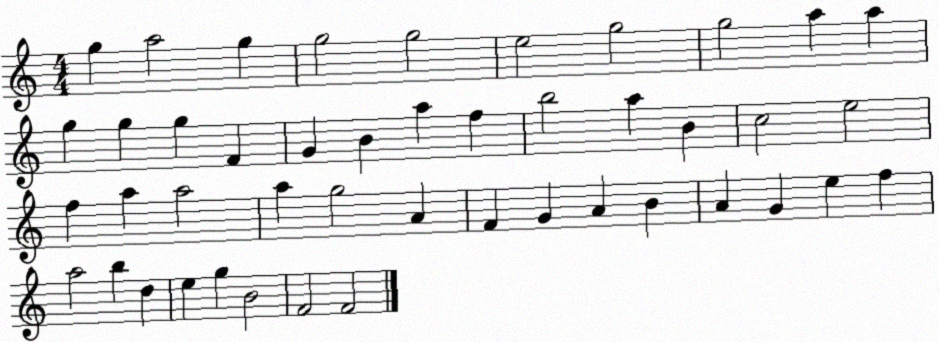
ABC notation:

X:1
T:
M:4/4
L:1/8
K:C
g2 a4 g2 | g4 g4 | e4 g4 | g4 a2 a2 |
g2 g2 g2 F2 | G2 B2 a2 f2 | b4 a2 B2 | c4 e4 |
f2 a2 a4 | a2 g4 A2 | F2 G2 A2 B2 | A2 G2 e2 f2 |
a4 b2 d2 | e2 g2 B4 | F4 F4 |]